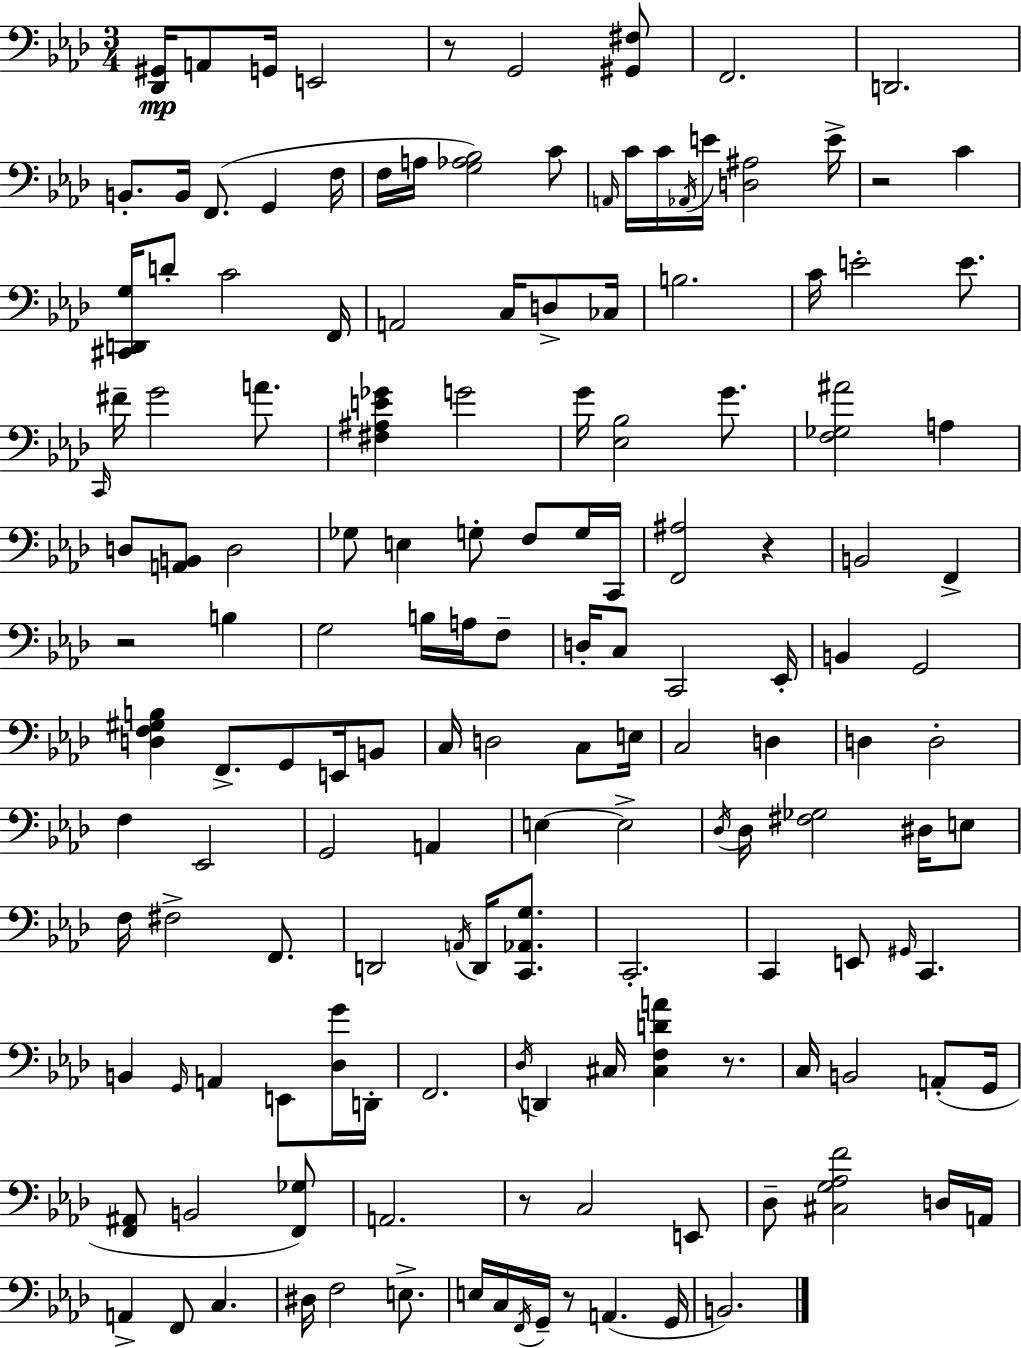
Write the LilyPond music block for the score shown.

{
  \clef bass
  \numericTimeSignature
  \time 3/4
  \key aes \major
  <des, gis,>16\mp a,8 g,16 e,2 | r8 g,2 <gis, fis>8 | f,2. | d,2. | \break b,8.-. b,16 f,8.( g,4 f16 | f16 a16 <g aes bes>2) c'8 | \grace { a,16 } c'16 c'16 \acciaccatura { aes,16 } e'16 <d ais>2 e'16-> | r2 c'4 | \break <cis, d, g>16 d'8-. c'2 f,16 | a,2 c16 d8-> ces16 | b2. | c'16 e'2-. e'8. | \break \grace { c,16 } fis'16-- g'2 a'8. | <fis ais e' ges'>4 g'2 | g'16 <ees bes>2 g'8. | <f ges ais'>2 a4 | \break d8 <a, b,>8 d2 | ges8 e4 g8-. f8 g16 c,16 | <f, ais>2 r4 | b,2 f,4-> | \break r2 b4 | g2 b16 a16 f8-- | d16-. c8 c,2 ees,16-. | b,4 g,2 | \break <d f gis b>4 f,8.-> g,8 e,16 b,8 | c16 d2 c8 e16 | c2 d4 | d4 d2-. | \break f4 ees,2 | g,2 a,4 | e4~ e2-> | \acciaccatura { des16 } des16 <fis ges>2 dis16 e8 | \break f16 fis2-> f,8. | d,2 \acciaccatura { a,16 } d,16 <c, aes, g>8. | c,2.-. | c,4 e,8 \grace { gis,16 } c,4. | \break b,4 \grace { g,16 } a,4 e,8 <des g'>16 d,16-. | f,2. | \acciaccatura { des16 } d,4 cis16 <cis f d' a'>4 r8. | c16 b,2 a,8-.( g,16 | \break <f, ais,>8 b,2 <f, ges>8) | a,2. | r8 c2 e,8 | des8-- <cis g aes f'>2 d16 a,16 | \break a,4-> f,8 c4. | dis16 f2 e8.-> | e16 c16 \acciaccatura { f,16 } g,16-- r8 a,4.( g,16 | b,2.) | \break \bar "|."
}